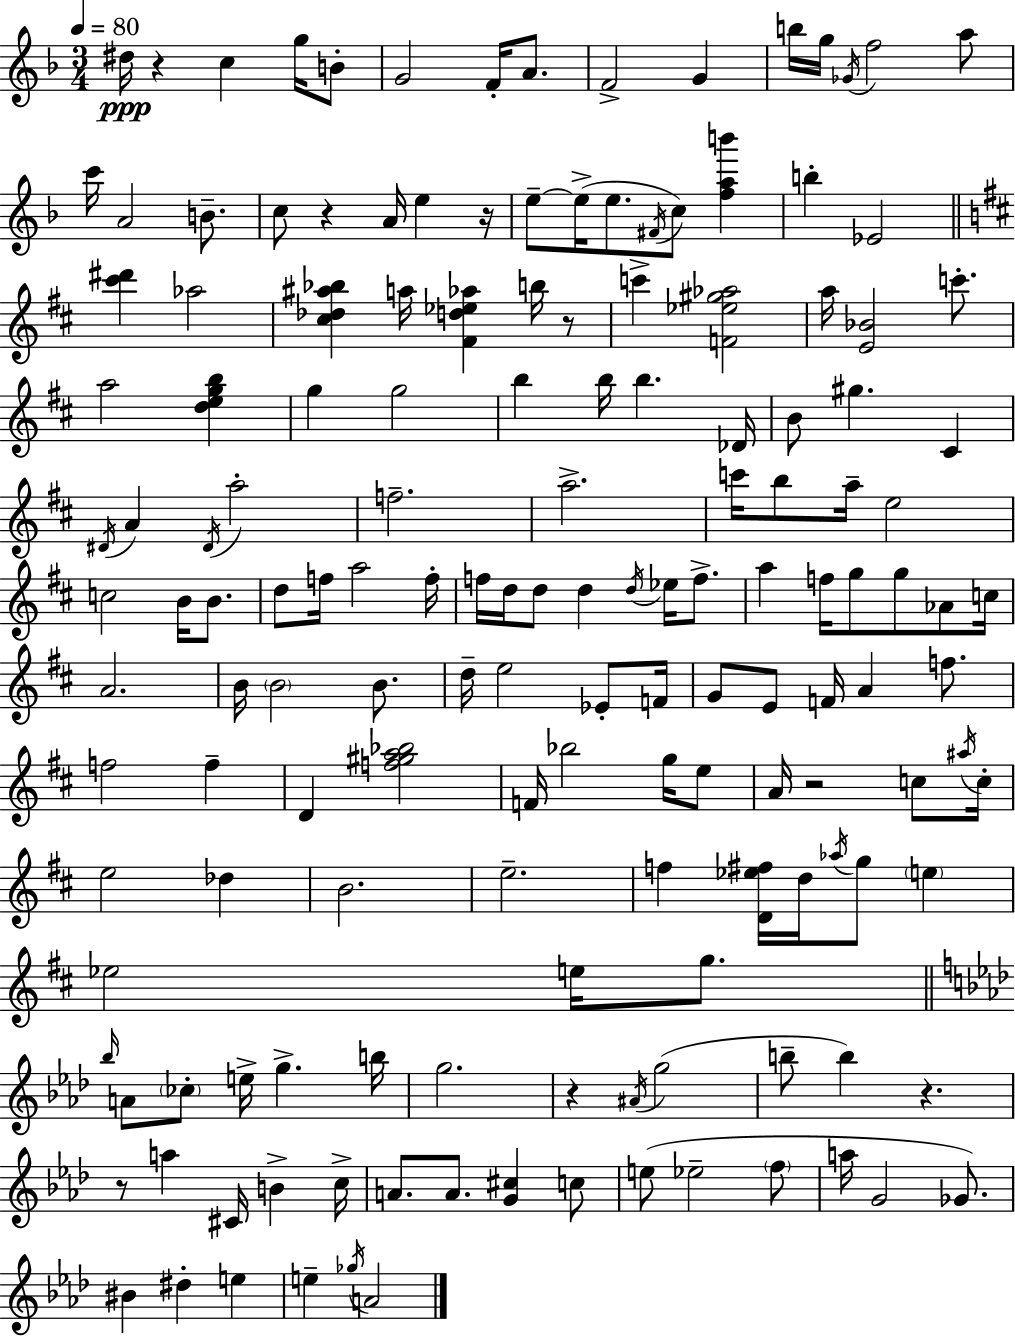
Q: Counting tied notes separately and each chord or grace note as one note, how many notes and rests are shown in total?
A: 157